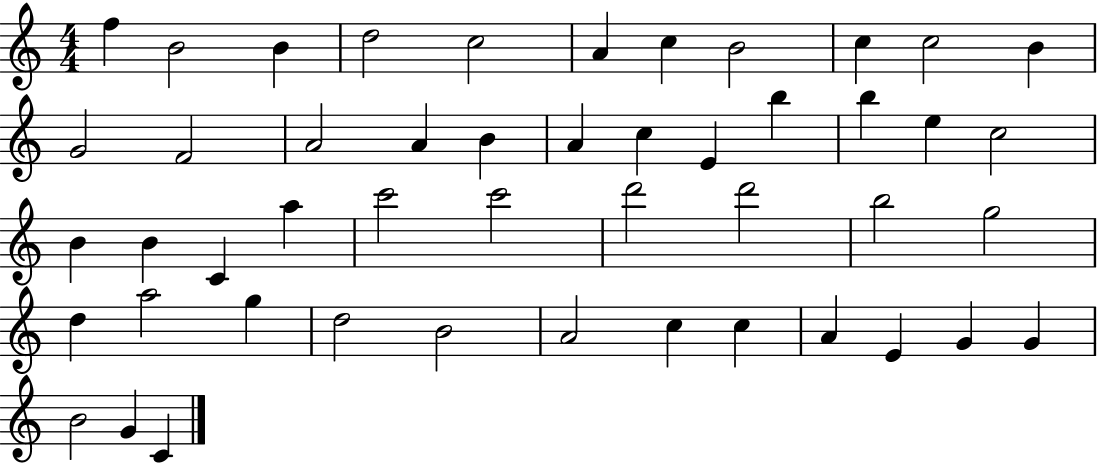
{
  \clef treble
  \numericTimeSignature
  \time 4/4
  \key c \major
  f''4 b'2 b'4 | d''2 c''2 | a'4 c''4 b'2 | c''4 c''2 b'4 | \break g'2 f'2 | a'2 a'4 b'4 | a'4 c''4 e'4 b''4 | b''4 e''4 c''2 | \break b'4 b'4 c'4 a''4 | c'''2 c'''2 | d'''2 d'''2 | b''2 g''2 | \break d''4 a''2 g''4 | d''2 b'2 | a'2 c''4 c''4 | a'4 e'4 g'4 g'4 | \break b'2 g'4 c'4 | \bar "|."
}